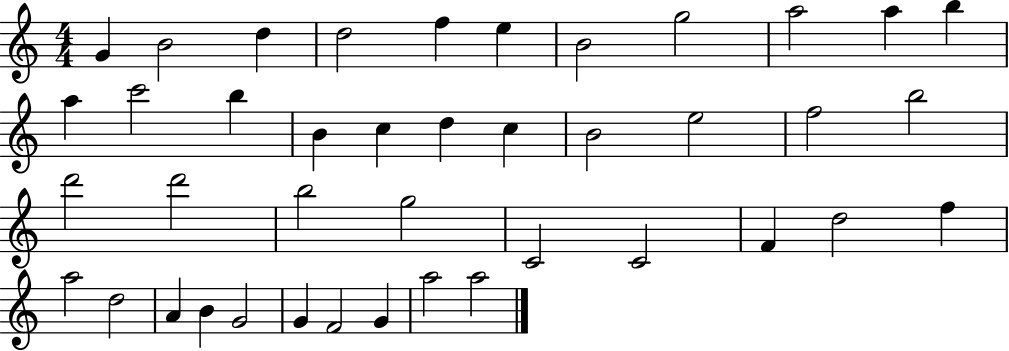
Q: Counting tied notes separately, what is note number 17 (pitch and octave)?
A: D5